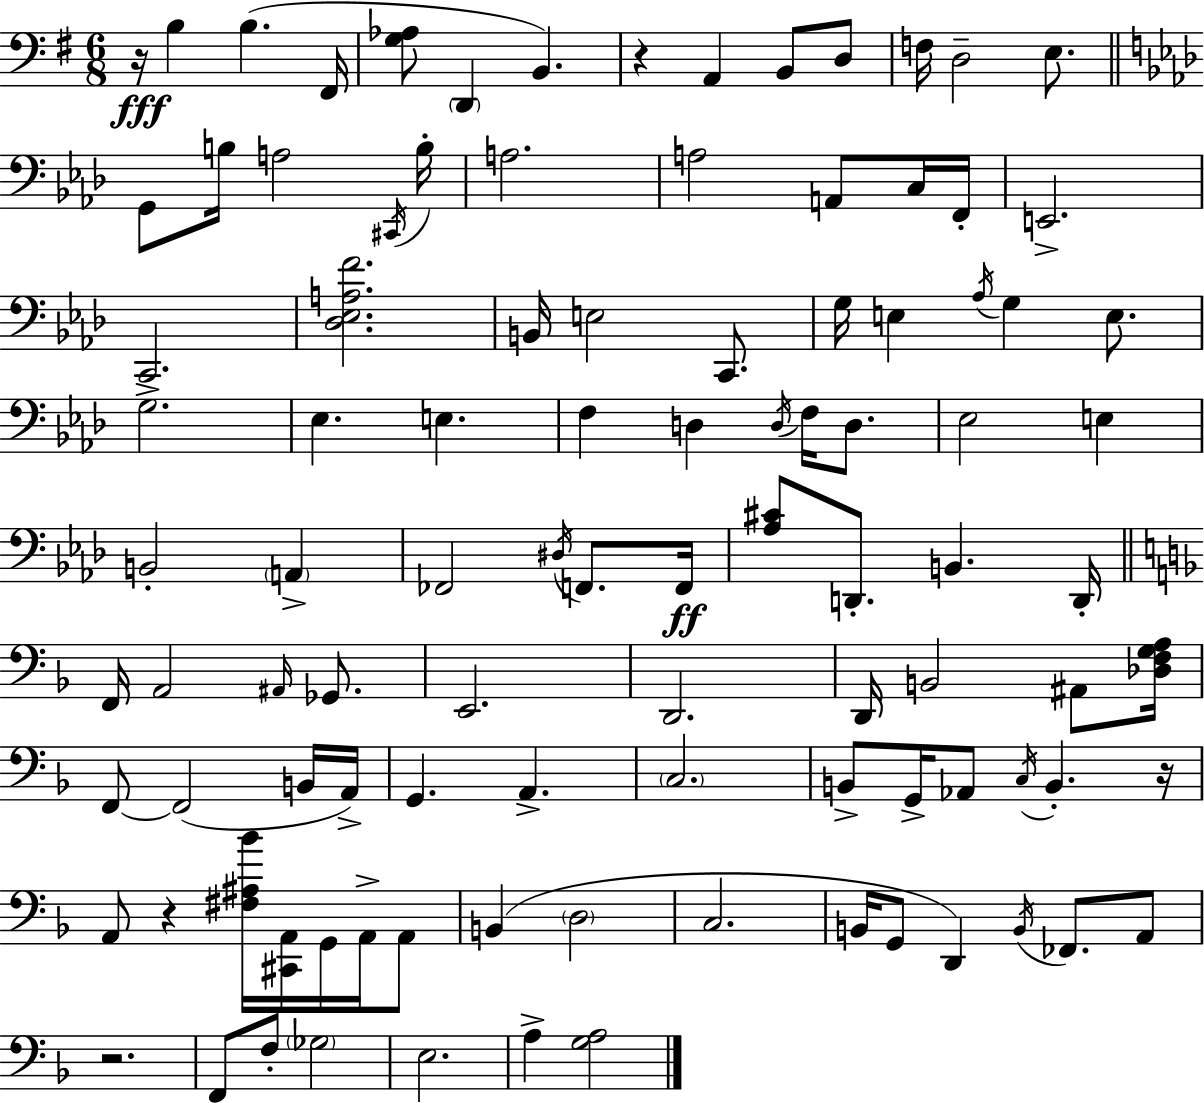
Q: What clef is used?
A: bass